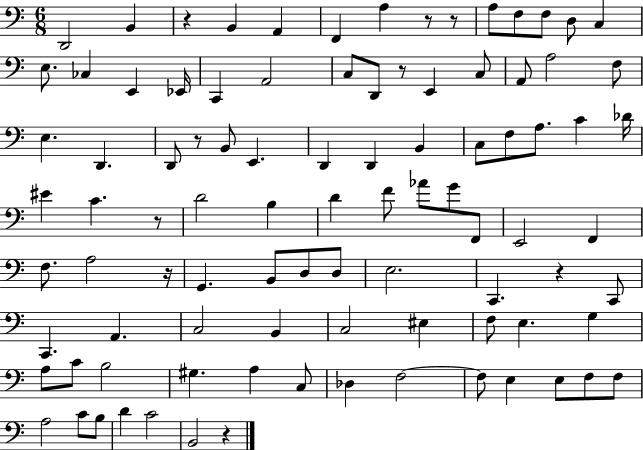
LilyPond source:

{
  \clef bass
  \numericTimeSignature
  \time 6/8
  \key c \major
  d,2 b,4 | r4 b,4 a,4 | f,4 a4 r8 r8 | a8 f8 f8 d8 c4 | \break e8. ces4 e,4 ees,16 | c,4 a,2 | c8 d,8 r8 e,4 c8 | a,8 a2 f8 | \break e4. d,4. | d,8 r8 b,8 e,4. | d,4 d,4 b,4 | c8 f8 a8. c'4 des'16 | \break eis'4 c'4. r8 | d'2 b4 | d'4 f'8 aes'8 g'8 f,8 | e,2 f,4 | \break f8. a2 r16 | g,4. b,8 d8 d8 | e2. | c,4. r4 c,8 | \break c,4. a,4. | c2 b,4 | c2 eis4 | f8 e4. g4 | \break a8 c'8 b2 | gis4. a4 c8 | des4 f2~ | f8 e4 e8 f8 f8 | \break a2 c'8 b8 | d'4 c'2 | b,2 r4 | \bar "|."
}